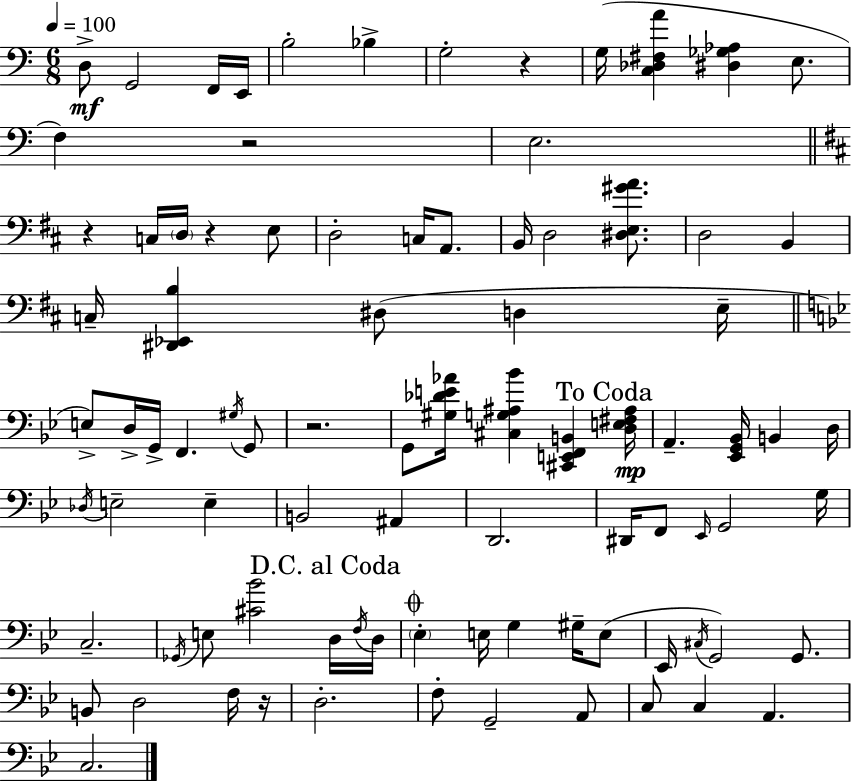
D3/e G2/h F2/s E2/s B3/h Bb3/q G3/h R/q G3/s [C3,Db3,F#3,A4]/q [D#3,Gb3,Ab3]/q E3/e. F3/q R/h E3/h. R/q C3/s D3/s R/q E3/e D3/h C3/s A2/e. B2/s D3/h [D#3,E3,G#4,A4]/e. D3/h B2/q C3/s [D#2,Eb2,B3]/q D#3/e D3/q E3/s E3/e D3/s G2/s F2/q. {G#3/s} G2/e R/h. G2/e [G#3,Db4,E4,Ab4]/s [C#3,G3,A#3,Bb4]/q [C#2,E2,F2,B2]/q [D3,E3,F#3,A#3]/s A2/q. [Eb2,G2,Bb2]/s B2/q D3/s {Db3/s} E3/h E3/q B2/h A#2/q D2/h. D#2/s F2/e {Eb2/s} G2/h G3/s C3/h. {Gb2/s} E3/e [C#4,Bb4]/h D3/s {F3/s} D3/s Eb3/q E3/s G3/q G#3/s E3/e Eb2/s {C#3/s} G2/h G2/e. B2/e D3/h F3/s R/s D3/h. F3/e G2/h A2/e C3/e C3/q A2/q. C3/h.